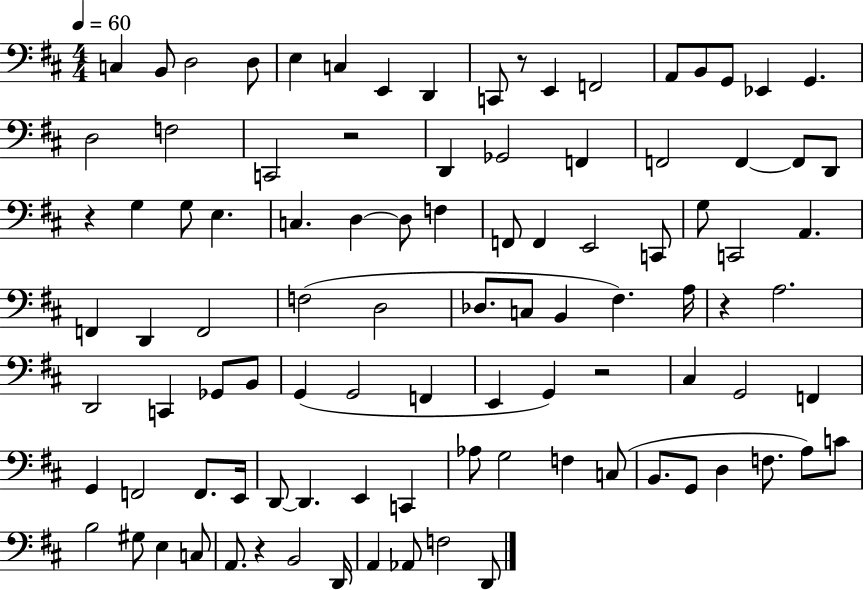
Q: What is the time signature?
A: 4/4